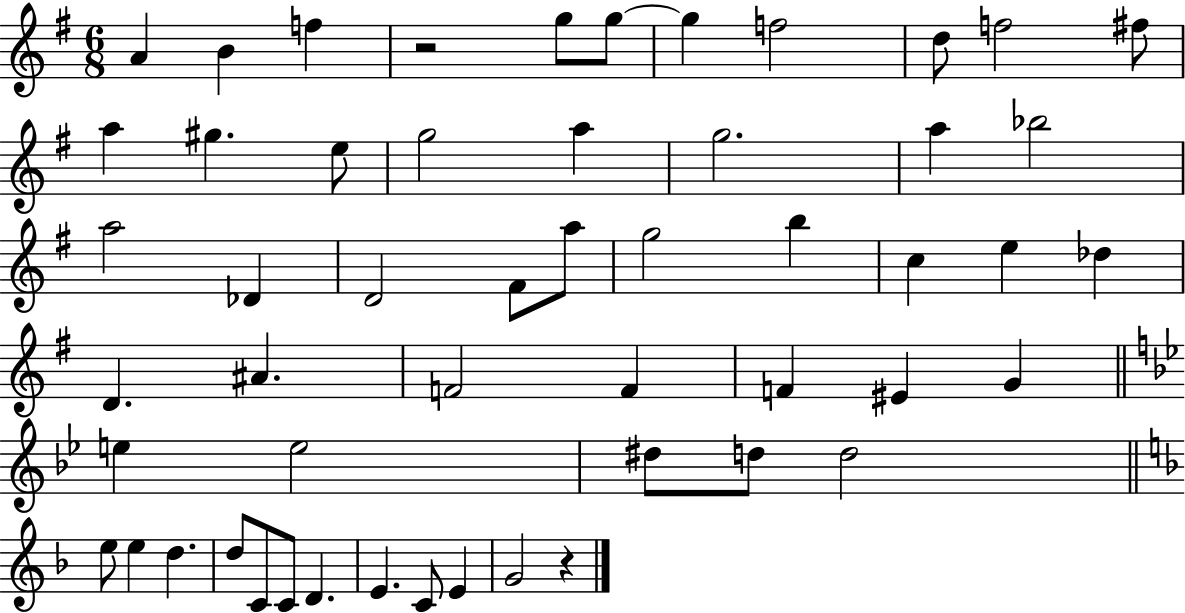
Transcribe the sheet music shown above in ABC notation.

X:1
T:
M:6/8
L:1/8
K:G
A2 B2 =f2 | z4 g g- | g2 =f4 | d =f4 ^f |
a2 ^g3 e | g4 a2 | g6 | a2 _b4 |
a4 _D2 | D4 F a | g4 b2 | c2 e2 _d2 |
D3 ^A3 | =F4 =F2 | =F2 ^E2 G2 ||
K:Bb
=e2 =e4 | ^d =d =d4 ||
K:Dm
e e2 d3 | d C C D3 | E3 C E2 | G4 z2 |]